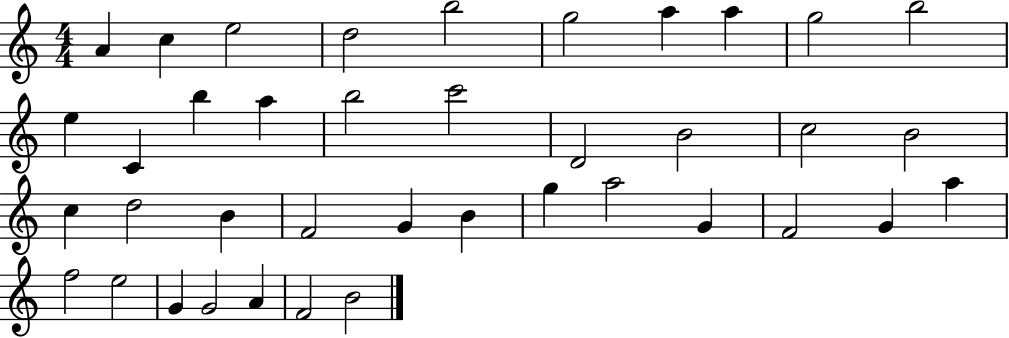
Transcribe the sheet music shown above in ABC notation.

X:1
T:
M:4/4
L:1/8
K:C
A2 c2 e4 | d4 b4 | g4 a2 a2 | g4 b4 |
e2 C2 b2 a2 | b4 c'4 | D4 B4 | c4 B4 |
c2 d4 B2 | F4 G2 B2 | g2 a4 G2 | F4 G2 a2 |
f4 e4 | G2 G4 A2 | F4 B4 |]